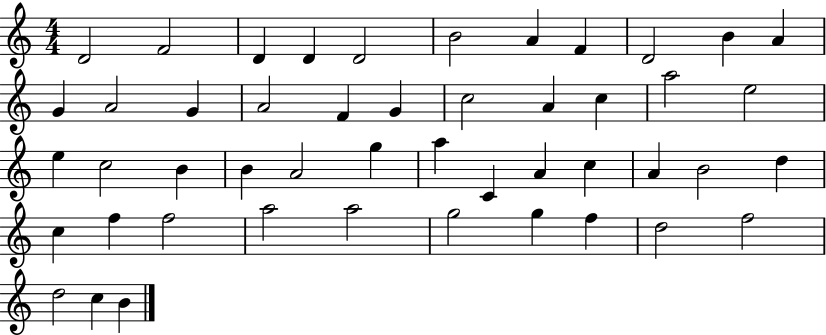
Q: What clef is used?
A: treble